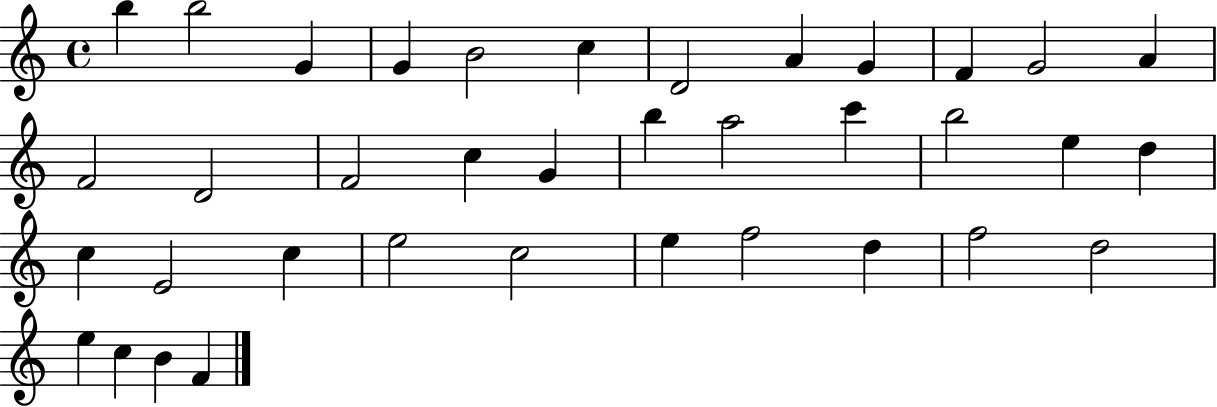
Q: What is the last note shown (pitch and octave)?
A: F4